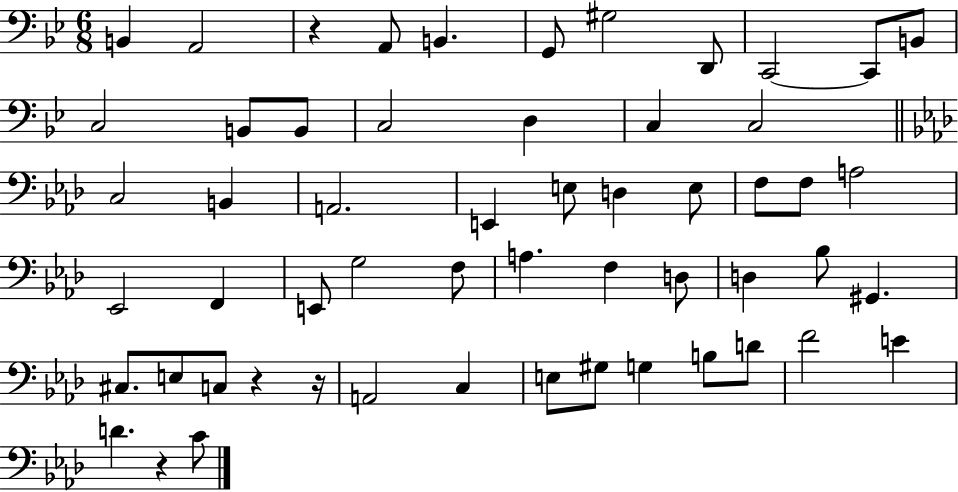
{
  \clef bass
  \numericTimeSignature
  \time 6/8
  \key bes \major
  b,4 a,2 | r4 a,8 b,4. | g,8 gis2 d,8 | c,2~ c,8 b,8 | \break c2 b,8 b,8 | c2 d4 | c4 c2 | \bar "||" \break \key f \minor c2 b,4 | a,2. | e,4 e8 d4 e8 | f8 f8 a2 | \break ees,2 f,4 | e,8 g2 f8 | a4. f4 d8 | d4 bes8 gis,4. | \break cis8. e8 c8 r4 r16 | a,2 c4 | e8 gis8 g4 b8 d'8 | f'2 e'4 | \break d'4. r4 c'8 | \bar "|."
}